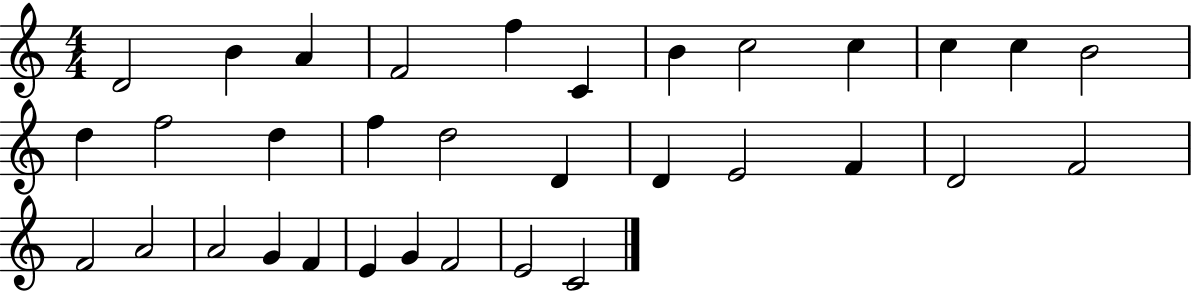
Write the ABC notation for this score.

X:1
T:
M:4/4
L:1/8
K:C
D4 B2 A2 | F4 f2 C2 | B2 c4 c2 | c2 c2 B4 |
d2 f4 d2 | f2 d4 D2 | D2 E4 F2 | D4 F4 |
F4 A4 | A4 G2 F2 | E2 G2 F4 | E4 C4 |]